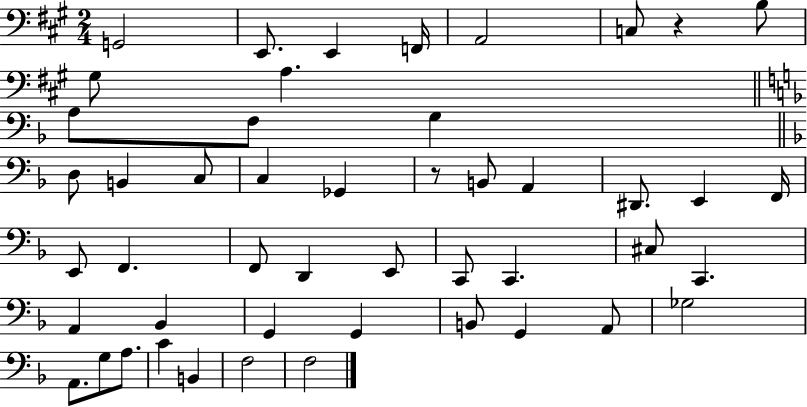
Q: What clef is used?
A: bass